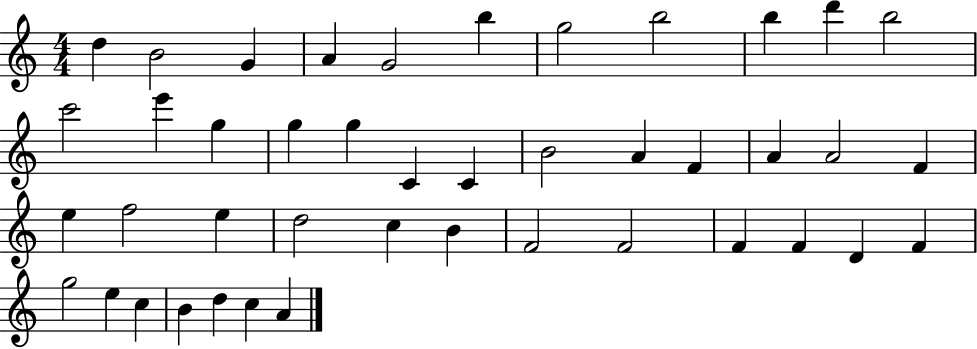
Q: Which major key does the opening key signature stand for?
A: C major